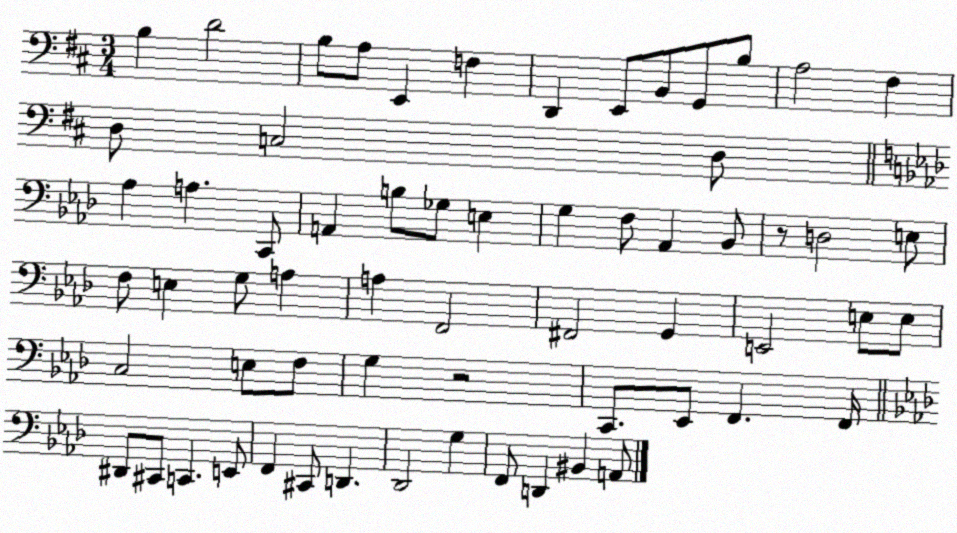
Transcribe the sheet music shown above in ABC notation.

X:1
T:
M:3/4
L:1/8
K:D clef=bass
B,2 D4 | B, A, E,,2 =F,2 | D,,2 E,, B,, G,, B, | A,4 F,2 |
D, =C,4 D, ||
K:Ab clef=bass
A,2 =A,3 C,, | =A,,2 =B, _G, =E,2 | G,2 F, A,,2 B,, | z =D,4 =E, |
F, =E,2 G, =A,2 | =A,2 F,,4 | ^F,,4 G,,2 | =E,,4 =E, =E, |
C,4 =E, F, | G,2 z4 | C,,3/2 E,, F,,3 F,,/2 ||
K:Ab clef=bass
^D,, ^C,, =C,,3 =E,, | F,,2 ^C,, =D,,3 | D,,4 G,2 | F,, =D,,2 ^B,,2 =A,, |]